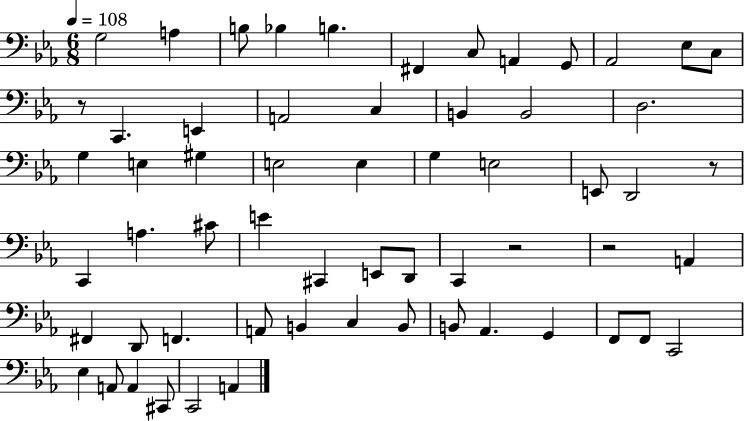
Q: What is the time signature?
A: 6/8